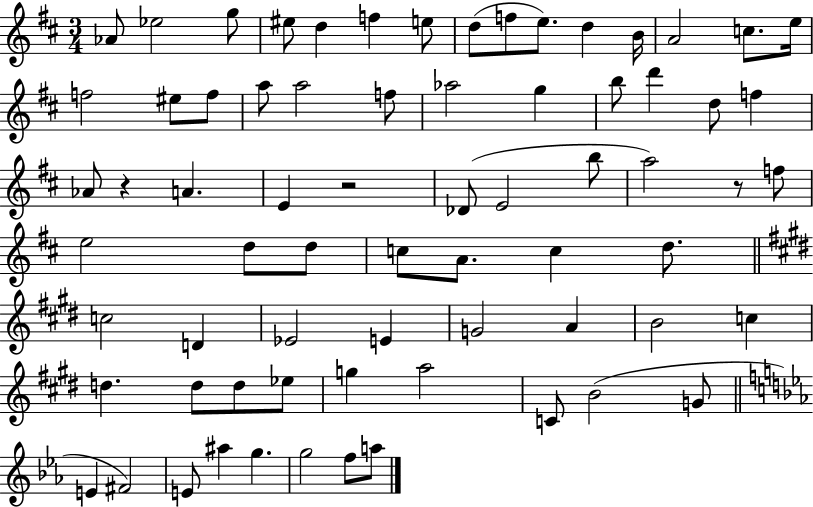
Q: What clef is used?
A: treble